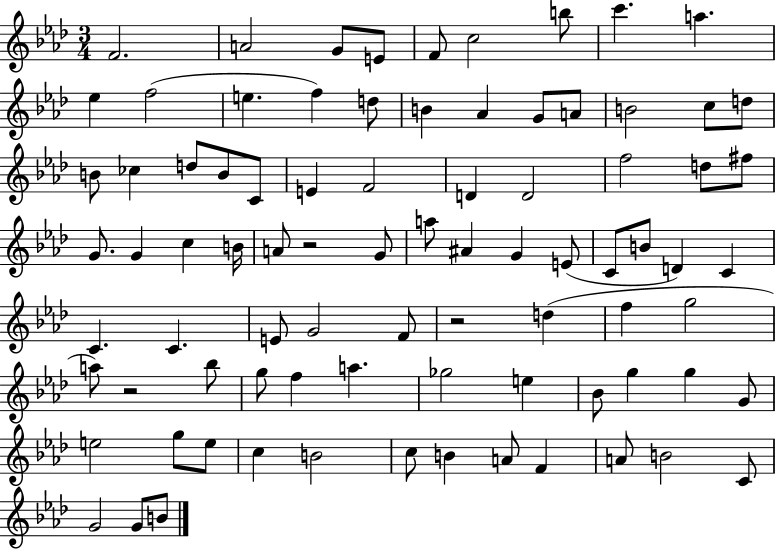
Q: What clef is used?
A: treble